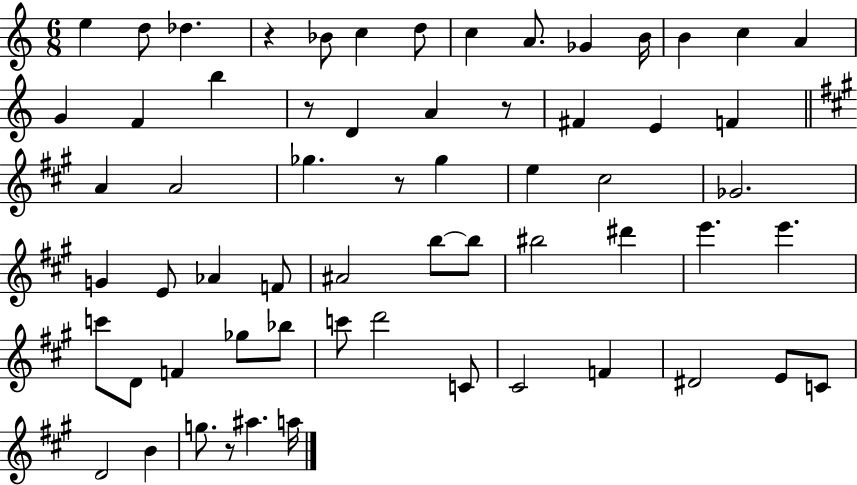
X:1
T:
M:6/8
L:1/8
K:C
e2 d _d3 | z2 _B c2 d | c2 A3/2 _G2 B/2 | B2 c2 A2 |
G2 F2 b2 | z D2 A2 z | ^F2 E2 =F2 ||
K:A
A2 A4 | _g3 z _g2 | e2 c4 | _G6 |
=G2 E _A2 =F | ^A4 b- b | ^b4 ^d'2 | e'3 e'3 |
=c' D =F2 _g _b | =c' d'4 =C | C4 =F2 | ^D4 E =C |
D4 B2 | =g3/2 z ^a3 =a/2 |]